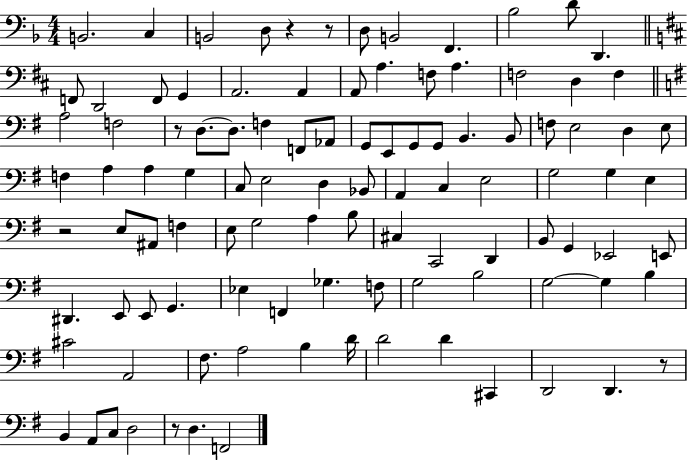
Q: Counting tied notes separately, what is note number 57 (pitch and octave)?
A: F3